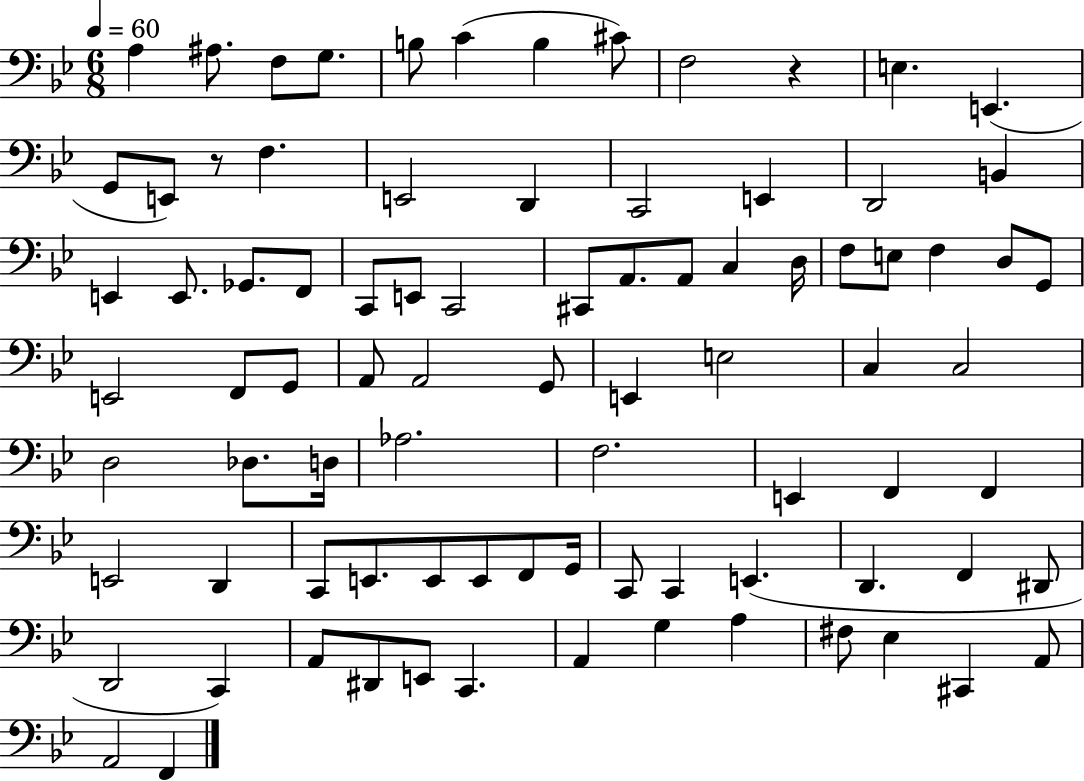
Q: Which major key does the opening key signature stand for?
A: Bb major